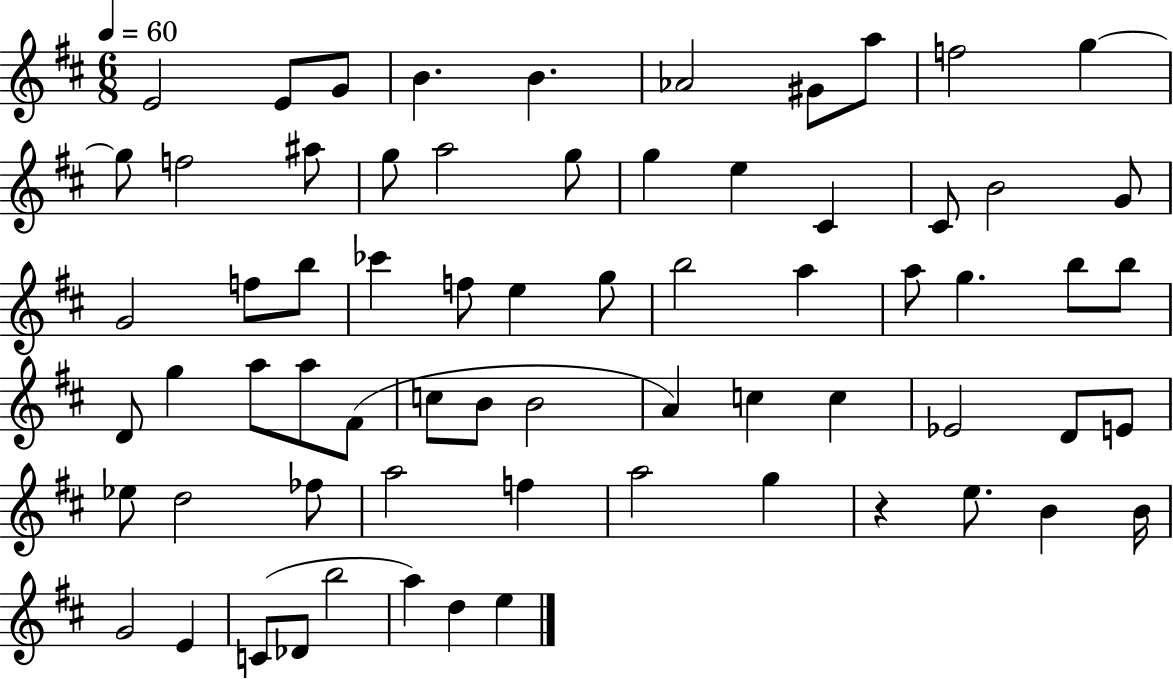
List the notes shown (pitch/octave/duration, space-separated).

E4/h E4/e G4/e B4/q. B4/q. Ab4/h G#4/e A5/e F5/h G5/q G5/e F5/h A#5/e G5/e A5/h G5/e G5/q E5/q C#4/q C#4/e B4/h G4/e G4/h F5/e B5/e Cb6/q F5/e E5/q G5/e B5/h A5/q A5/e G5/q. B5/e B5/e D4/e G5/q A5/e A5/e F#4/e C5/e B4/e B4/h A4/q C5/q C5/q Eb4/h D4/e E4/e Eb5/e D5/h Fb5/e A5/h F5/q A5/h G5/q R/q E5/e. B4/q B4/s G4/h E4/q C4/e Db4/e B5/h A5/q D5/q E5/q